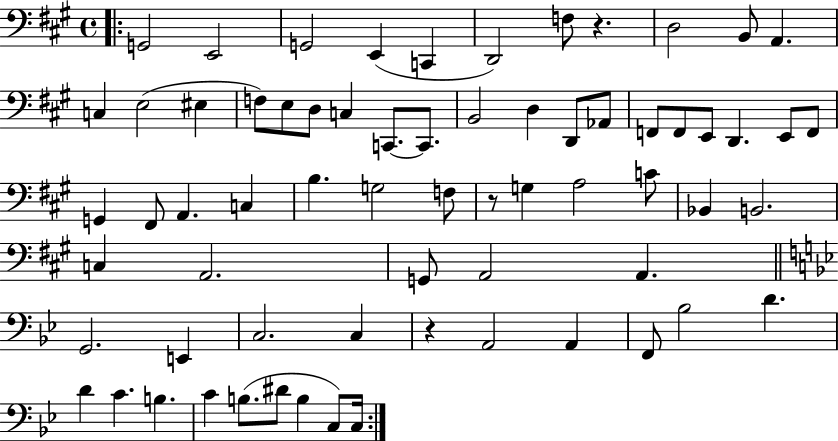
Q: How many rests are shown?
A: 3